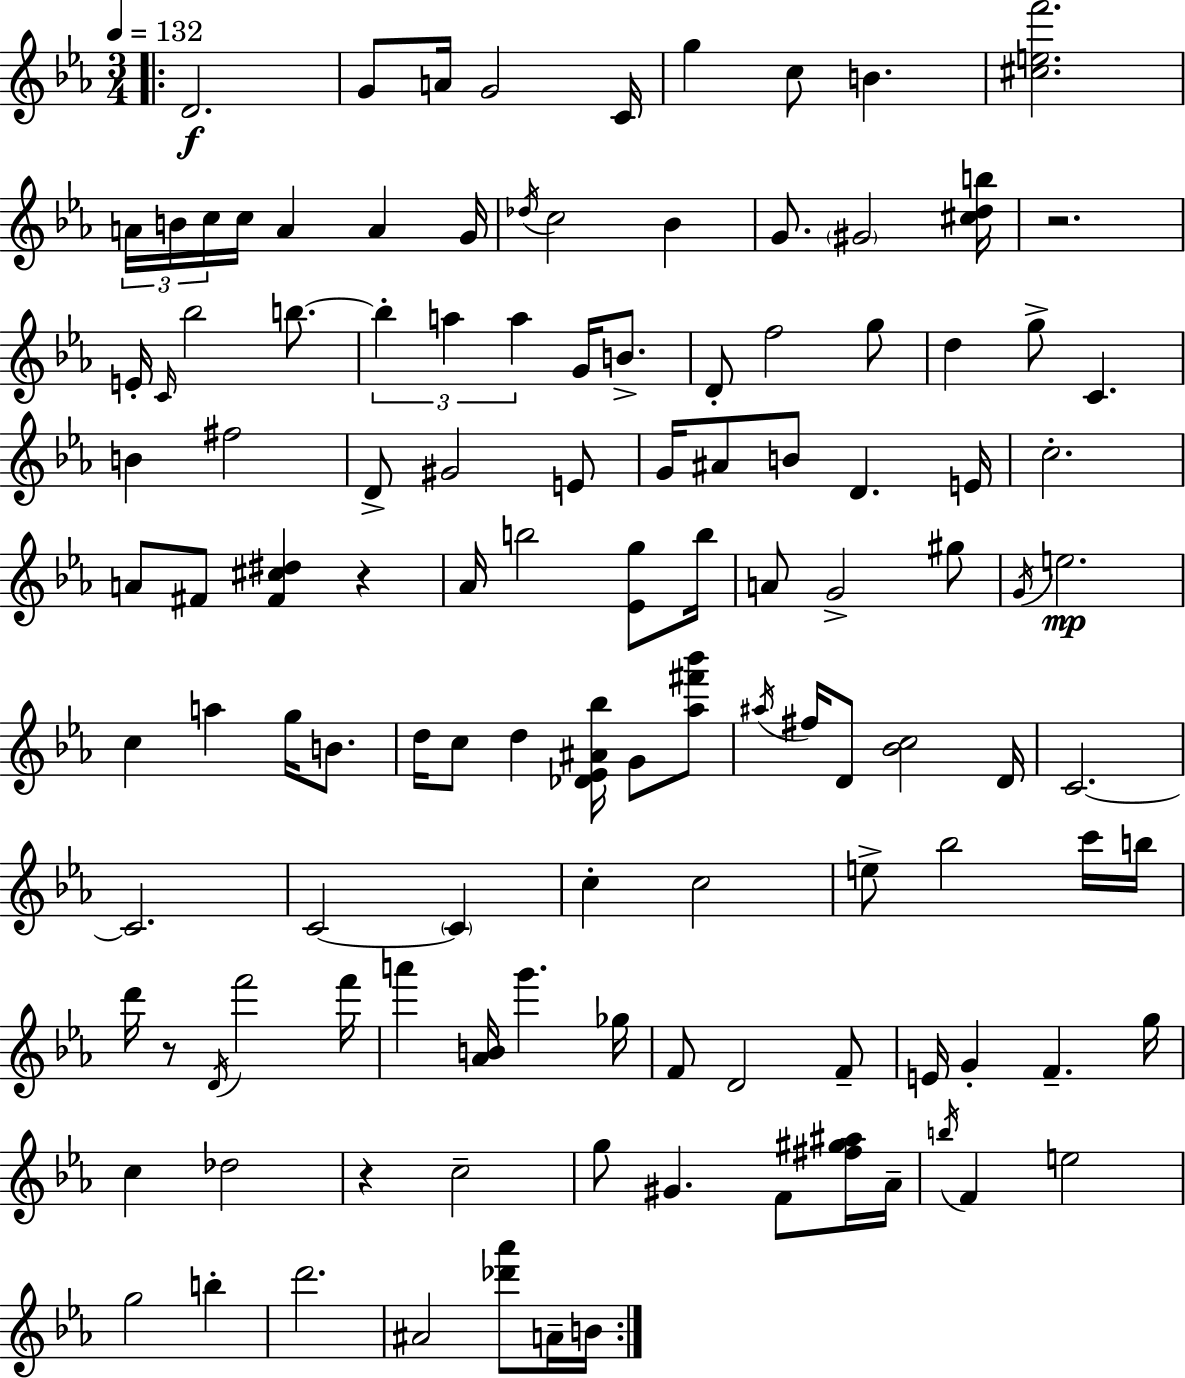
D4/h. G4/e A4/s G4/h C4/s G5/q C5/e B4/q. [C#5,E5,F6]/h. 3(A4/s B4/s C5/s) C5/s A4/q A4/q G4/s {Db5/s} C5/h Bb4/q G4/e. G#4/h [C#5,D5,B5]/s R/h. E4/s {C4/s} Bb5/h B5/e. 3(B5/q A5/q A5/q) G4/s B4/e. D4/e F5/h G5/e D5/q G5/e C4/q. B4/q F#5/h D4/e G#4/h E4/e G4/s A#4/e B4/e D4/q. E4/s C5/h. A4/e F#4/e [F#4,C#5,D#5]/q R/q Ab4/s B5/h [Eb4,G5]/e B5/s A4/e G4/h G#5/e {G4/s} E5/h. C5/q A5/q G5/s B4/e. D5/s C5/e D5/q [Db4,Eb4,A#4,Bb5]/s G4/e [Ab5,F#6,Bb6]/e {A#5/s} F#5/s D4/e [Bb4,C5]/h D4/s C4/h. C4/h. C4/h C4/q C5/q C5/h E5/e Bb5/h C6/s B5/s D6/s R/e {D4/s} F6/h F6/s A6/q [Ab4,B4]/s G6/q. Gb5/s F4/e D4/h F4/e E4/s G4/q F4/q. G5/s C5/q Db5/h R/q C5/h G5/e G#4/q. F4/e [F#5,G#5,A#5]/s Ab4/s {B5/s} F4/q E5/h G5/h B5/q D6/h. A#4/h [Db6,Ab6]/e A4/s B4/s